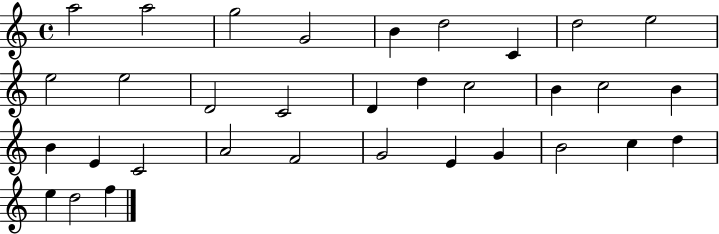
A5/h A5/h G5/h G4/h B4/q D5/h C4/q D5/h E5/h E5/h E5/h D4/h C4/h D4/q D5/q C5/h B4/q C5/h B4/q B4/q E4/q C4/h A4/h F4/h G4/h E4/q G4/q B4/h C5/q D5/q E5/q D5/h F5/q